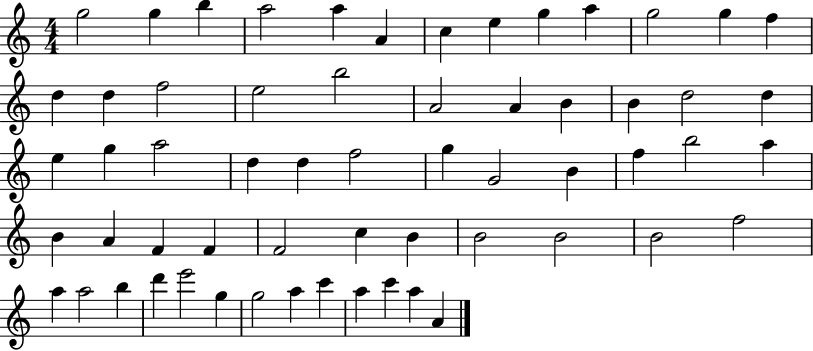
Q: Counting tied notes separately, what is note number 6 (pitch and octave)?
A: A4